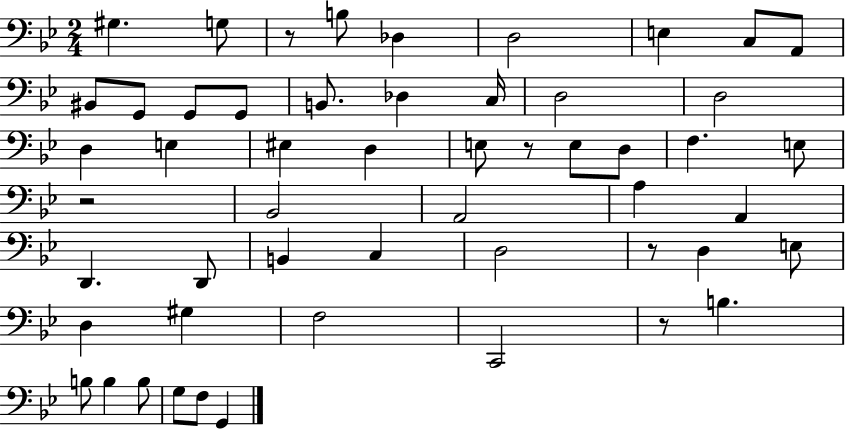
{
  \clef bass
  \numericTimeSignature
  \time 2/4
  \key bes \major
  gis4. g8 | r8 b8 des4 | d2 | e4 c8 a,8 | \break bis,8 g,8 g,8 g,8 | b,8. des4 c16 | d2 | d2 | \break d4 e4 | eis4 d4 | e8 r8 e8 d8 | f4. e8 | \break r2 | bes,2 | a,2 | a4 a,4 | \break d,4. d,8 | b,4 c4 | d2 | r8 d4 e8 | \break d4 gis4 | f2 | c,2 | r8 b4. | \break b8 b4 b8 | g8 f8 g,4 | \bar "|."
}